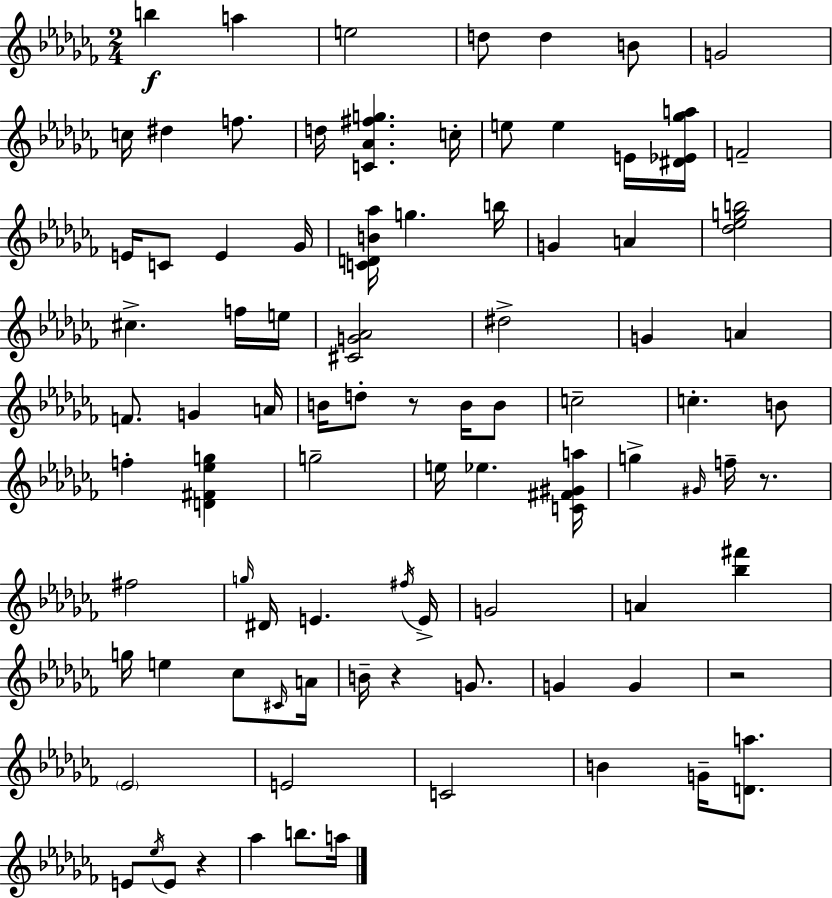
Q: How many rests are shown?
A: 5